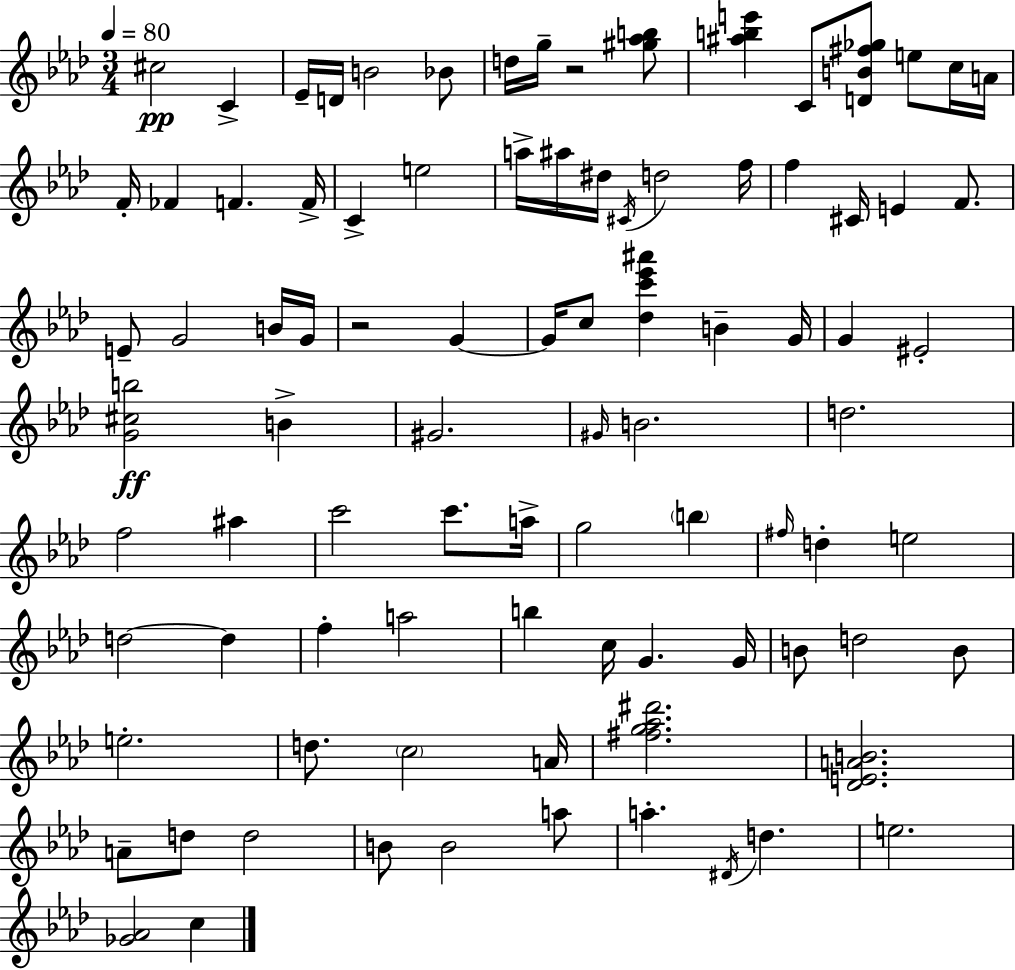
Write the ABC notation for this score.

X:1
T:
M:3/4
L:1/8
Q:1/4=80
K:Ab
!pp!^c4 !accent!=C2 | !tenuto!E/2 =D/2 =B4 _B | =d/2 !tenuto!g/2 z4 [^ga=b] | [^a=b=e']2 C [=D=B^f_g] =e c/2 =A/2 |
.F/2 _F2 =F3 !accent!=F/2 | !accent!C2 =e4 | !accent!=a/2 ^a/2 ^d/2 {/^C/2} =d4 f/2 | f2 ^C/2 =E2 F3/2 |
!tenuto!=E G4 =B/2 G/2 | z4 G2- | G/2 c [dc'e'^a']2 !tenuto!=B2 G/2 | G2 .^E4 |
!ff![G^c=b]4 !accent!=B2 | ^G6 | {^G/2} =B6 | =d6 |
f4 ^a2 | c'4 c'3/2 !accent!=a/2 | g4 =b2 | {^f/2} .=d2 =e4 |
=d4- =d2 | .f2 =a4 | =b2 c/2 G3 G/2 | =B =d4 =B |
.=e6 | =d3/2 c4 =A/2 | [^fga^d']6 | [D=E=A=B]6 |
!tenuto!=A =d =d4 | =B =B4 =a | .=a3 {/^D/2} =d3 | =e6 |
[_GA]4 c2 |]